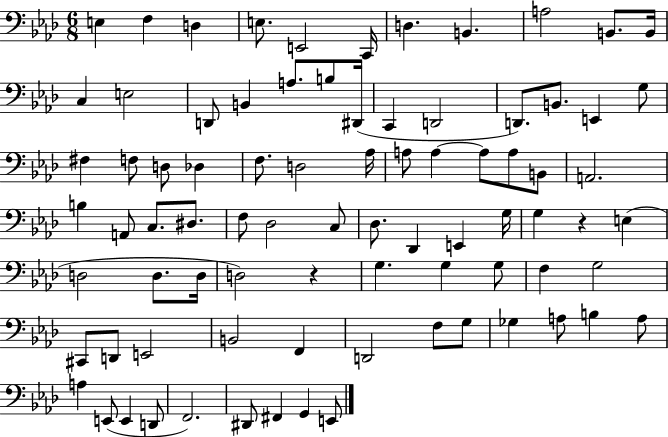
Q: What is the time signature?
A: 6/8